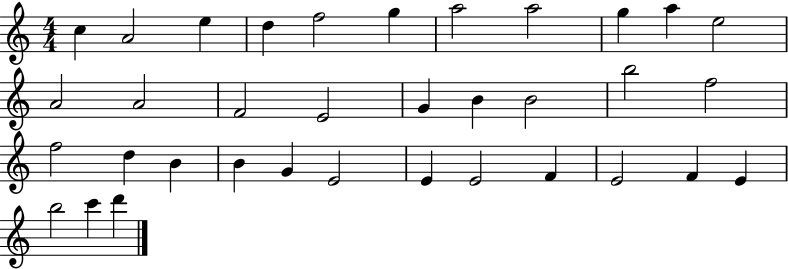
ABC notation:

X:1
T:
M:4/4
L:1/8
K:C
c2 A4 e2 | d2 f4 g2 | a4 a4 | g2 a2 e4 |
A4 A4 | F4 E4 | G2 B2 B4 | b4 f4 |
f4 d2 B2 | B2 G2 E4 | E2 E4 F2 | E4 F2 E2 |
b4 c'2 d'2 |]